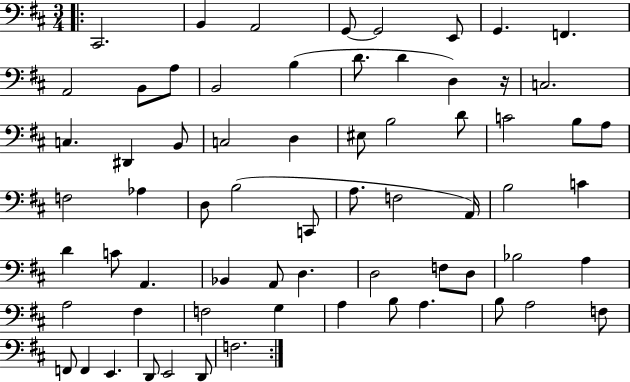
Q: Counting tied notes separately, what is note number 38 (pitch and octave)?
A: C4